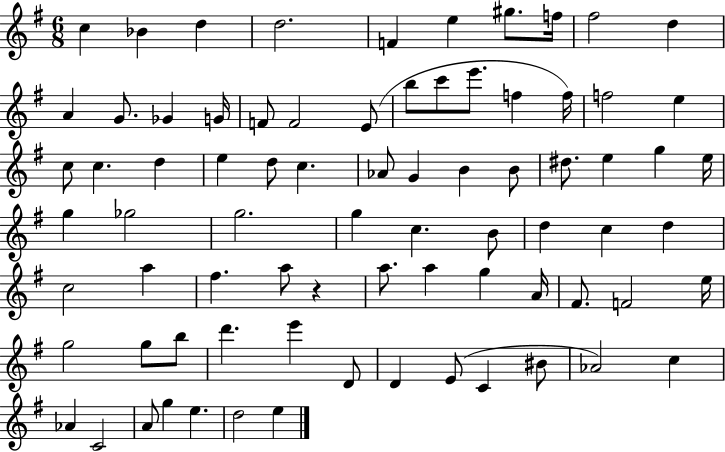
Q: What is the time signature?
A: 6/8